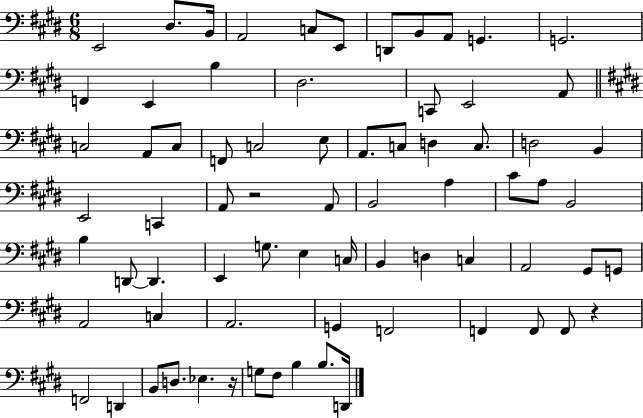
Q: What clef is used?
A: bass